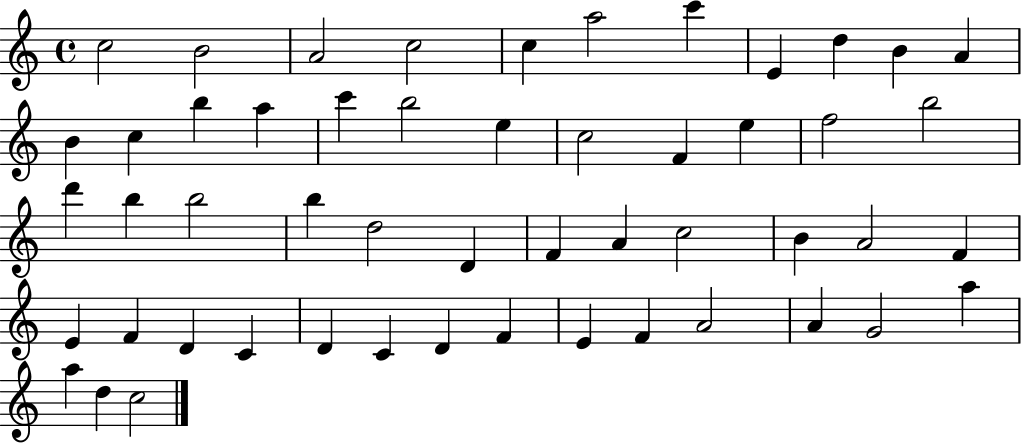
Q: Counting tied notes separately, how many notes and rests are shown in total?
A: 52